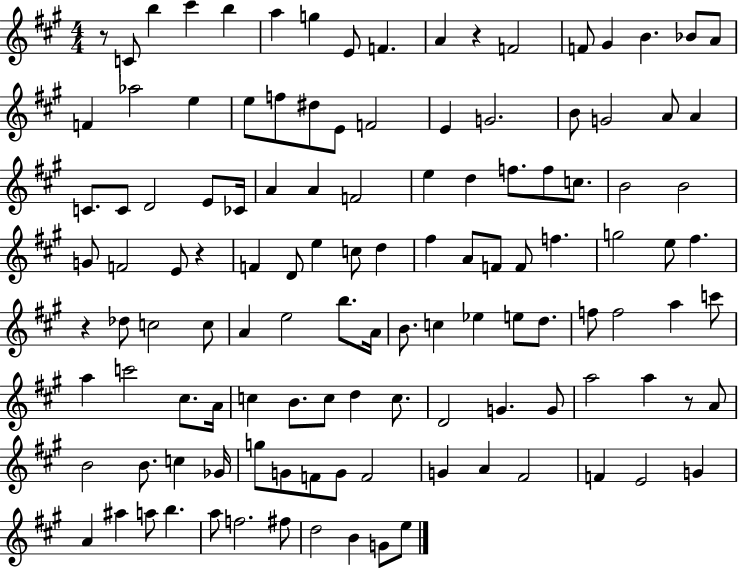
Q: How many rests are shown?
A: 5